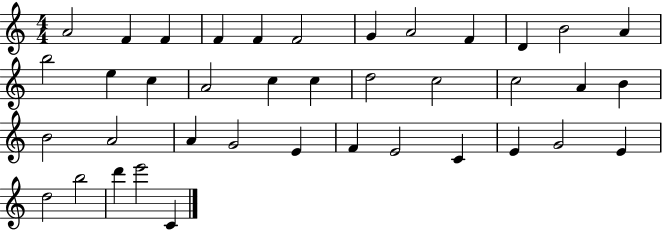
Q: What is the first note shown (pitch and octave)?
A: A4